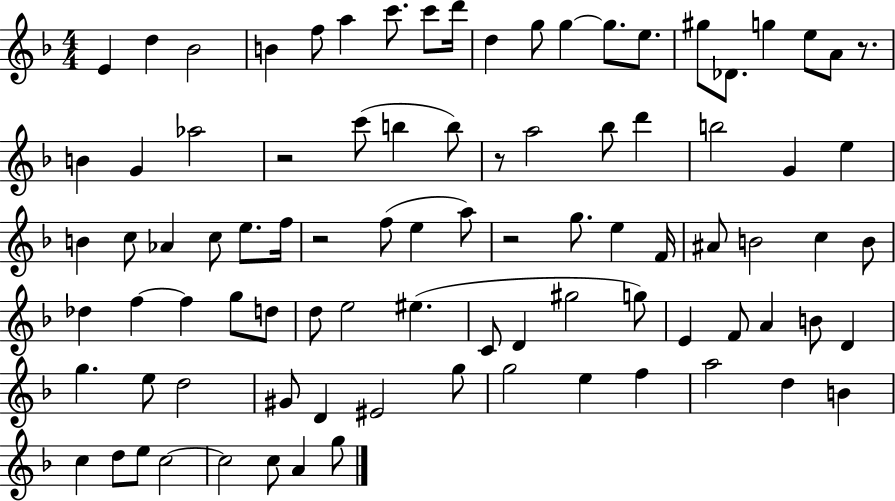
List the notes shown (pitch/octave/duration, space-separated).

E4/q D5/q Bb4/h B4/q F5/e A5/q C6/e. C6/e D6/s D5/q G5/e G5/q G5/e. E5/e. G#5/e Db4/e. G5/q E5/e A4/e R/e. B4/q G4/q Ab5/h R/h C6/e B5/q B5/e R/e A5/h Bb5/e D6/q B5/h G4/q E5/q B4/q C5/e Ab4/q C5/e E5/e. F5/s R/h F5/e E5/q A5/e R/h G5/e. E5/q F4/s A#4/e B4/h C5/q B4/e Db5/q F5/q F5/q G5/e D5/e D5/e E5/h E#5/q. C4/e D4/q G#5/h G5/e E4/q F4/e A4/q B4/e D4/q G5/q. E5/e D5/h G#4/e D4/q E#4/h G5/e G5/h E5/q F5/q A5/h D5/q B4/q C5/q D5/e E5/e C5/h C5/h C5/e A4/q G5/e